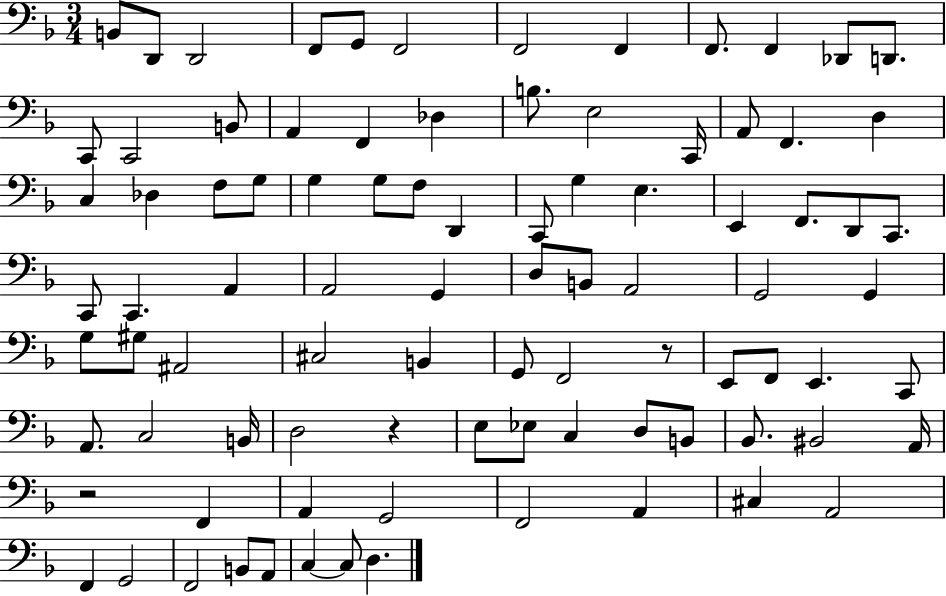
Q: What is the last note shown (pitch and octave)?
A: D3